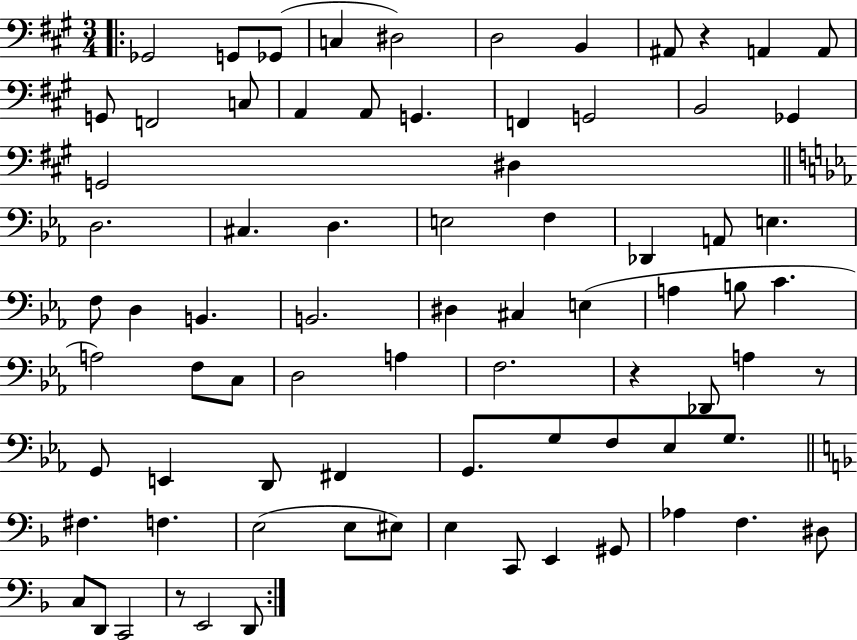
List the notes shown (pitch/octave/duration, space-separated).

Gb2/h G2/e Gb2/e C3/q D#3/h D3/h B2/q A#2/e R/q A2/q A2/e G2/e F2/h C3/e A2/q A2/e G2/q. F2/q G2/h B2/h Gb2/q G2/h D#3/q D3/h. C#3/q. D3/q. E3/h F3/q Db2/q A2/e E3/q. F3/e D3/q B2/q. B2/h. D#3/q C#3/q E3/q A3/q B3/e C4/q. A3/h F3/e C3/e D3/h A3/q F3/h. R/q Db2/e A3/q R/e G2/e E2/q D2/e F#2/q G2/e. G3/e F3/e Eb3/e G3/e. F#3/q. F3/q. E3/h E3/e E#3/e E3/q C2/e E2/q G#2/e Ab3/q F3/q. D#3/e C3/e D2/e C2/h R/e E2/h D2/e